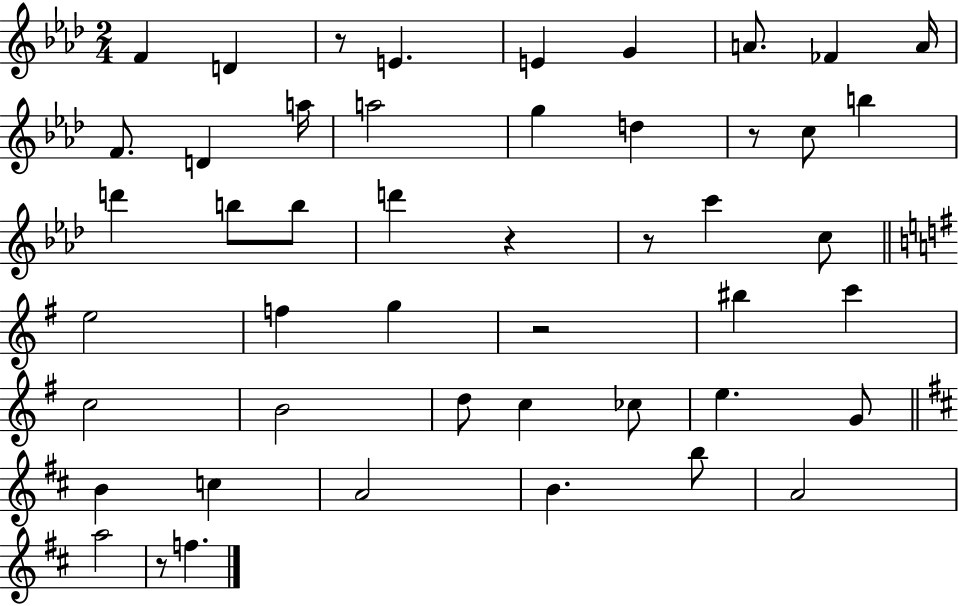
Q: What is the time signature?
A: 2/4